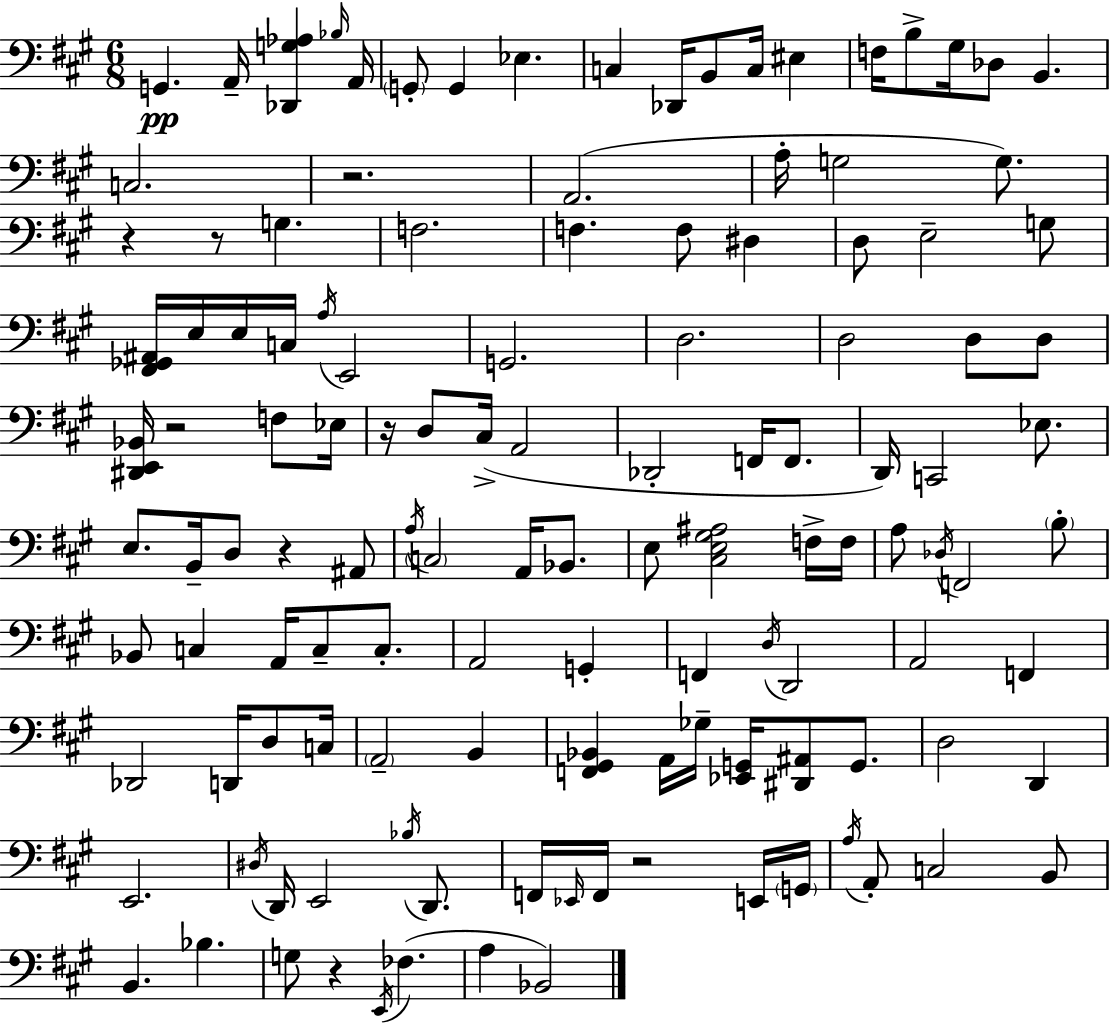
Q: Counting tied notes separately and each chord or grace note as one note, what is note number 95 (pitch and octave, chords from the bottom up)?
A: D3